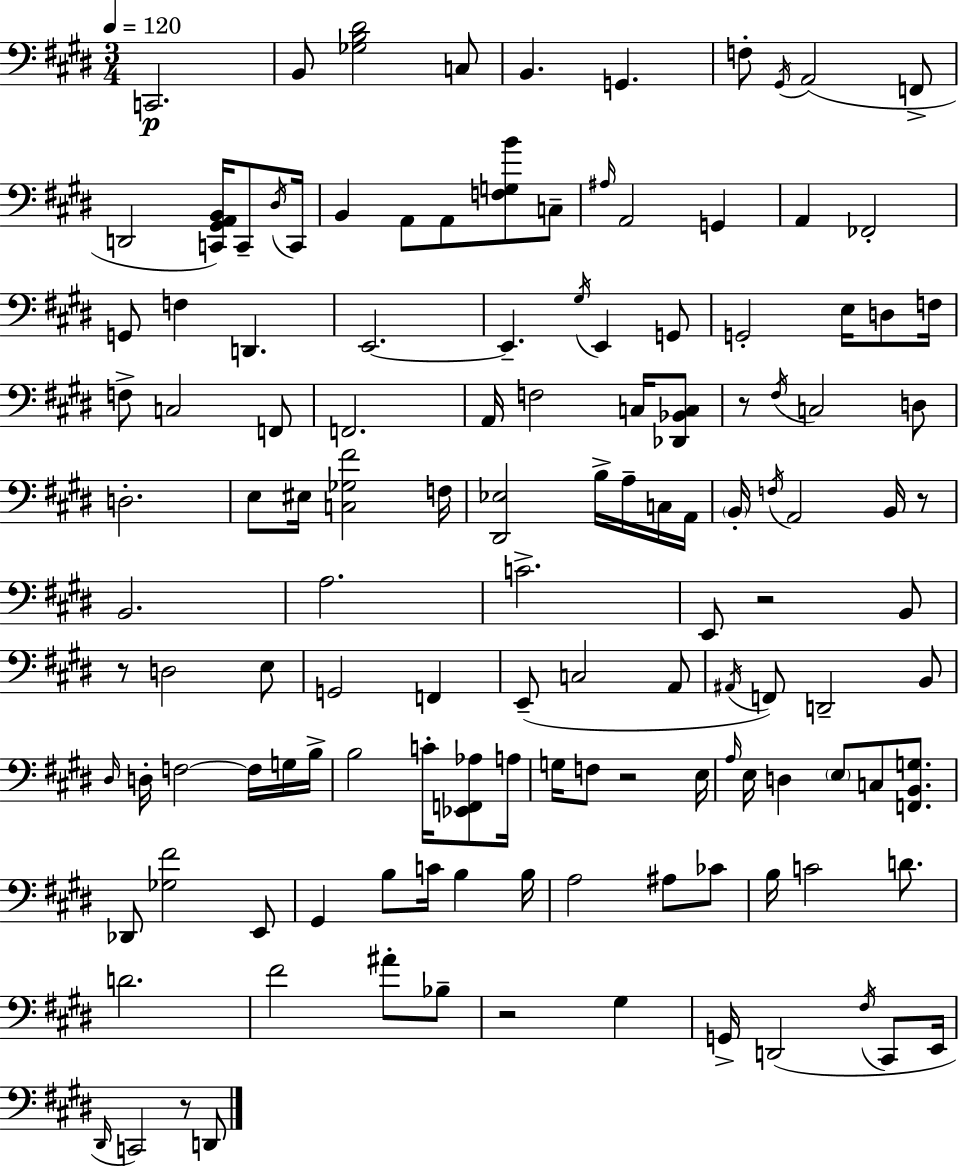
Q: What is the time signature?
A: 3/4